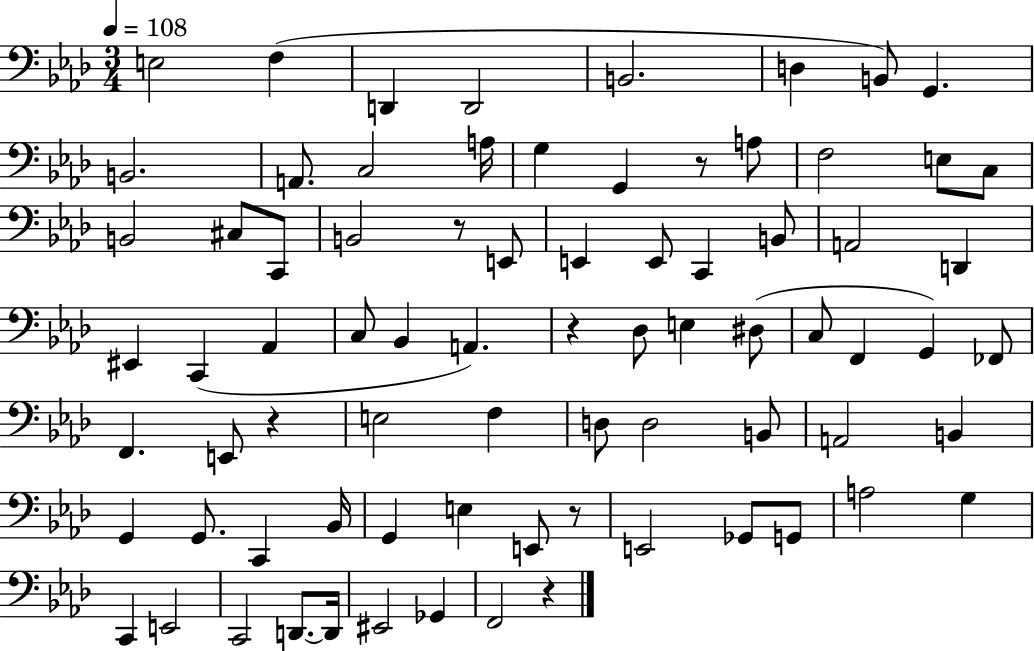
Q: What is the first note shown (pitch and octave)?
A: E3